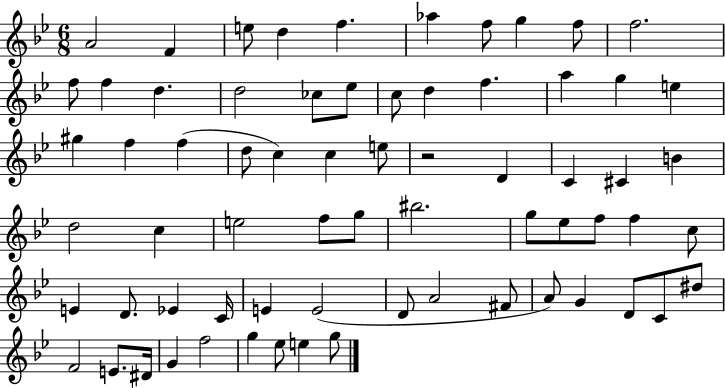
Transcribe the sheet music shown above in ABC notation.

X:1
T:
M:6/8
L:1/8
K:Bb
A4 F2 | =e d2 f3 | _a2 f g2 f | f6 |
f f2 d3 | d4 _c e | c d2 f3 | a2 g2 =e2 |
^g2 f2 (f2 | d c2) c2 =e | z4 D2 | C2 ^C2 =B2 |
d4 c2 | =e4 f g | ^b6 | g e f f2 c |
=E2 D3/2 _E2 C/2 | =E2 (=E4 | D A4 ^F | A) G2 D C ^d |
F4 =E3/2 ^D/2 | G2 f4 | g2 e =e2 g |]